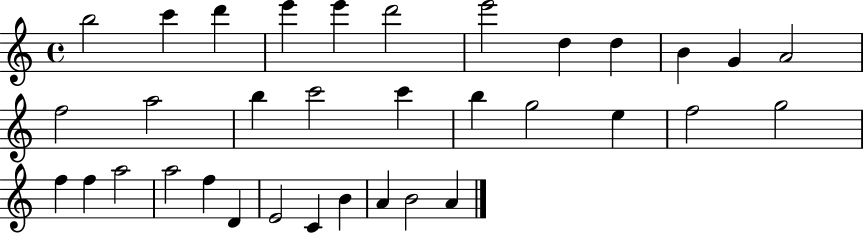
{
  \clef treble
  \time 4/4
  \defaultTimeSignature
  \key c \major
  b''2 c'''4 d'''4 | e'''4 e'''4 d'''2 | e'''2 d''4 d''4 | b'4 g'4 a'2 | \break f''2 a''2 | b''4 c'''2 c'''4 | b''4 g''2 e''4 | f''2 g''2 | \break f''4 f''4 a''2 | a''2 f''4 d'4 | e'2 c'4 b'4 | a'4 b'2 a'4 | \break \bar "|."
}